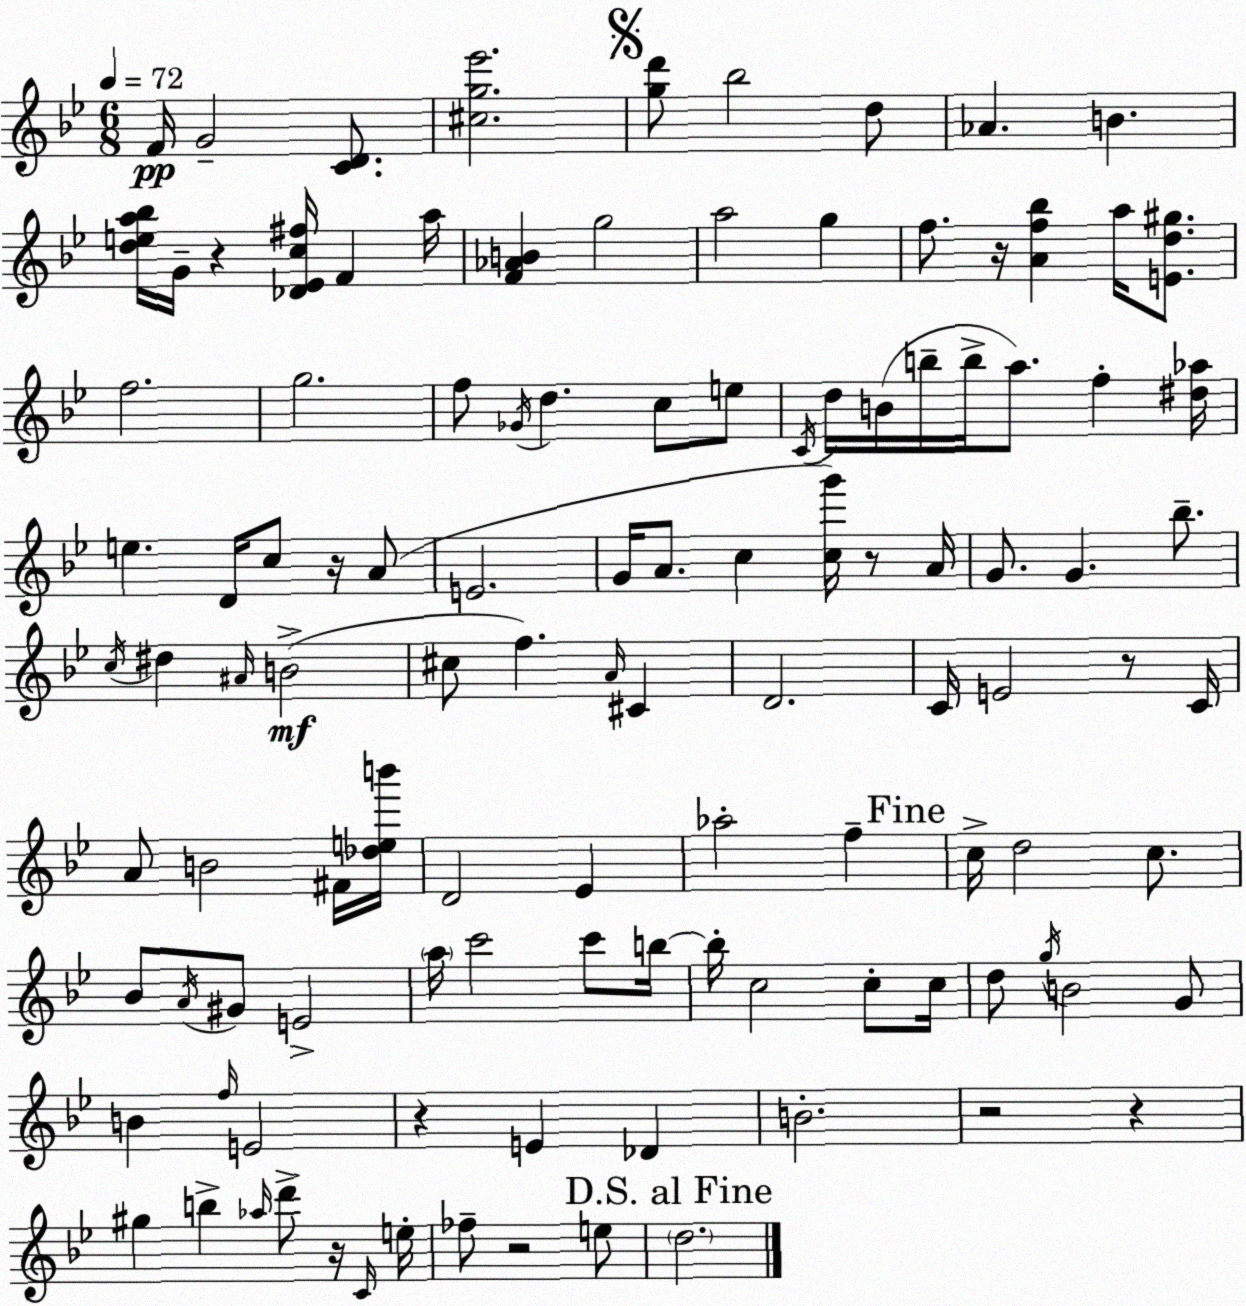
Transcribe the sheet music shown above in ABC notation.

X:1
T:
M:6/8
L:1/8
Q:1/4=72
K:Bb
!pp!F/2 !tenuto!G4 [CD]3/2 | [^cge']6 !segno!| [gd'] b4 d | _A3 =B3 |
[d=eab]/2 !tenuto!G/2 z2 [_D_Ec^f]/2 =F2 a/2 | [F_A=B]2 g4 | a4 g2 | f3/2 z/2 [Afb]2 a/2 [=Ed^g]3/2 |
f6 | g6 | f {/_G/2} d3 c =e | {/C/2} d/2 (=B/2 !tenuto!=b/2 !accent!=b/2 a3/2) .f2 [^d_a]/2 |
=e3 D/2 c z/2 (A | =E6 | G/2 A3/2 c2 [cg']/2) z A/2 | G3/2 G3 !tenuto!b3/2 |
{/c/2} ^d2 {^A/2} (!mf!!accent!=B4 | ^c f3) {A/2} ^C2 | D6 | C/2 =E4 z C/2 |
A =B4 ^F/2 [_d=e=b']/2 | D4 E2 | ._a4 !tenuto!f2 "^Fine"| !accent!c/2 d4 c3/2 |
B {/A/2} ^G !accent!=E4 | a/2 c'4 c' =b/2- | .=b/2 c4 .c c/2 | d {/g/2} =B4 G |
=B2 {f/2} =E4 | z2 =E2 _D2 | .=B6 | z4 z2 |
^g2 !accent!=b2 {_a/2} !accent!d' z/2 {C/2} .=e/2 | !tenuto!_f z4 =e | d6 "^D.S. al Fine"|]